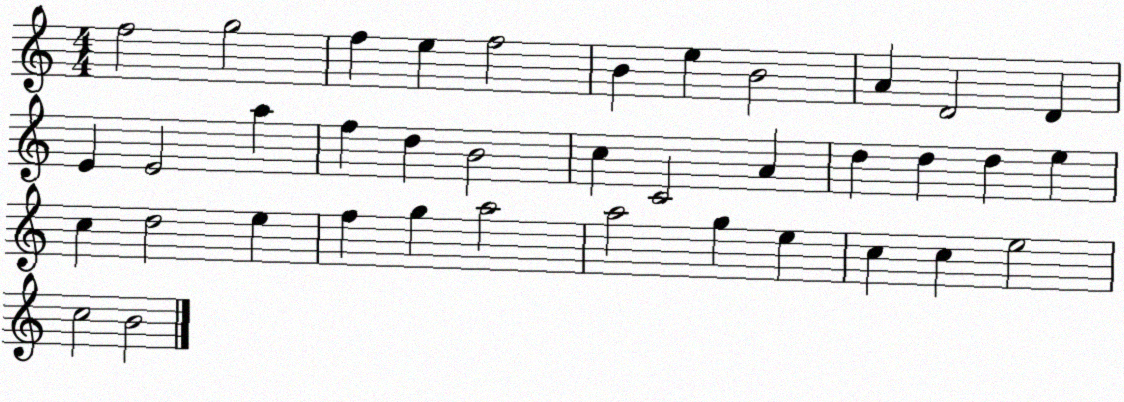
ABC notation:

X:1
T:
M:4/4
L:1/8
K:C
f4 g4 | f2 e2 f4 | B2 e2 B4 | A2 D4 D2 |
E2 E4 a2 | f2 d2 B4 | c2 C4 A2 | d2 d2 d2 e2 |
c2 d4 e2 | f2 g2 a4 | a4 g2 e2 | c2 c2 e4 |
c4 B4 |]